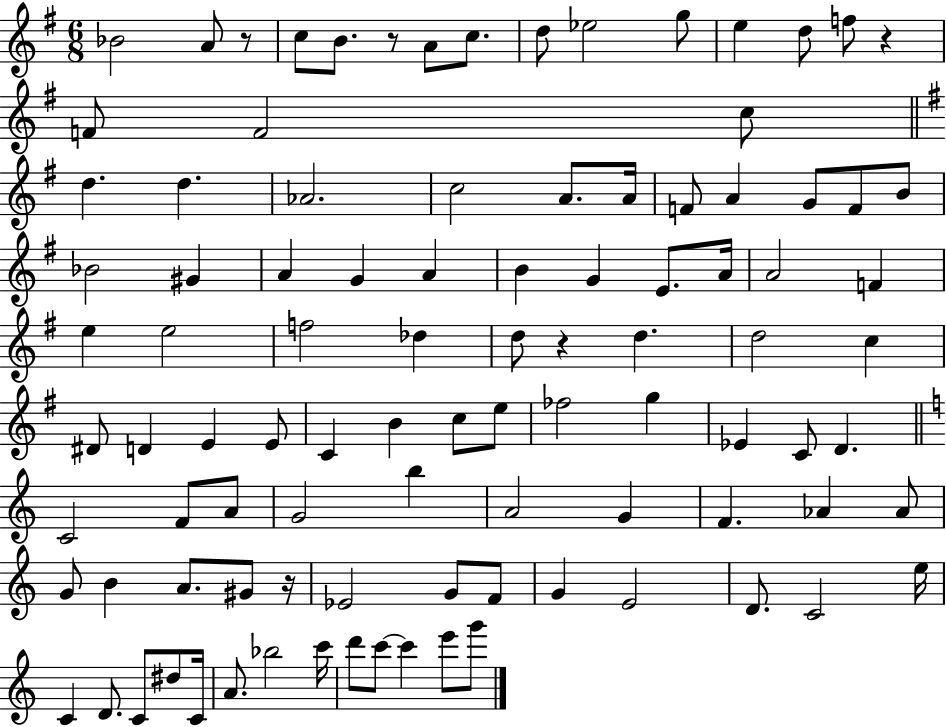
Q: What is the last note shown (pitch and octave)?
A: G6